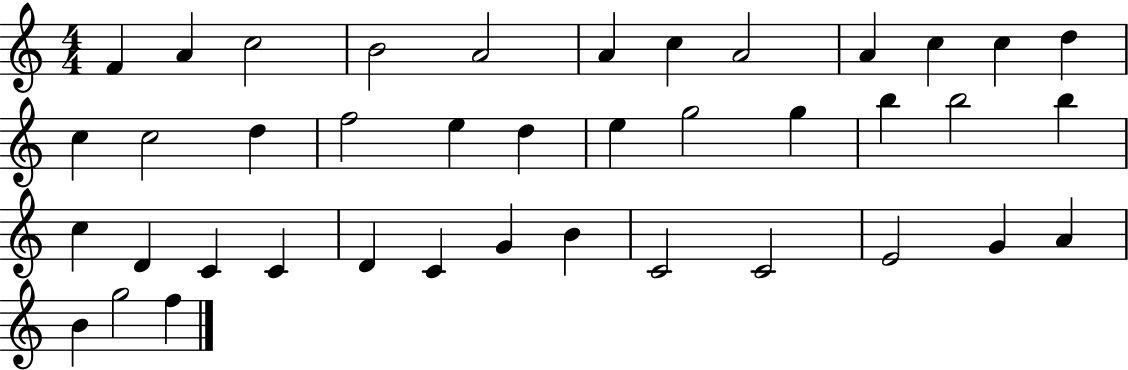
{
  \clef treble
  \numericTimeSignature
  \time 4/4
  \key c \major
  f'4 a'4 c''2 | b'2 a'2 | a'4 c''4 a'2 | a'4 c''4 c''4 d''4 | \break c''4 c''2 d''4 | f''2 e''4 d''4 | e''4 g''2 g''4 | b''4 b''2 b''4 | \break c''4 d'4 c'4 c'4 | d'4 c'4 g'4 b'4 | c'2 c'2 | e'2 g'4 a'4 | \break b'4 g''2 f''4 | \bar "|."
}